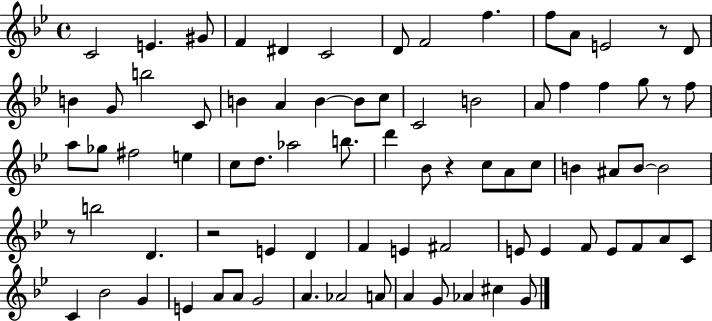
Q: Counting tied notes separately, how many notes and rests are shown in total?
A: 80